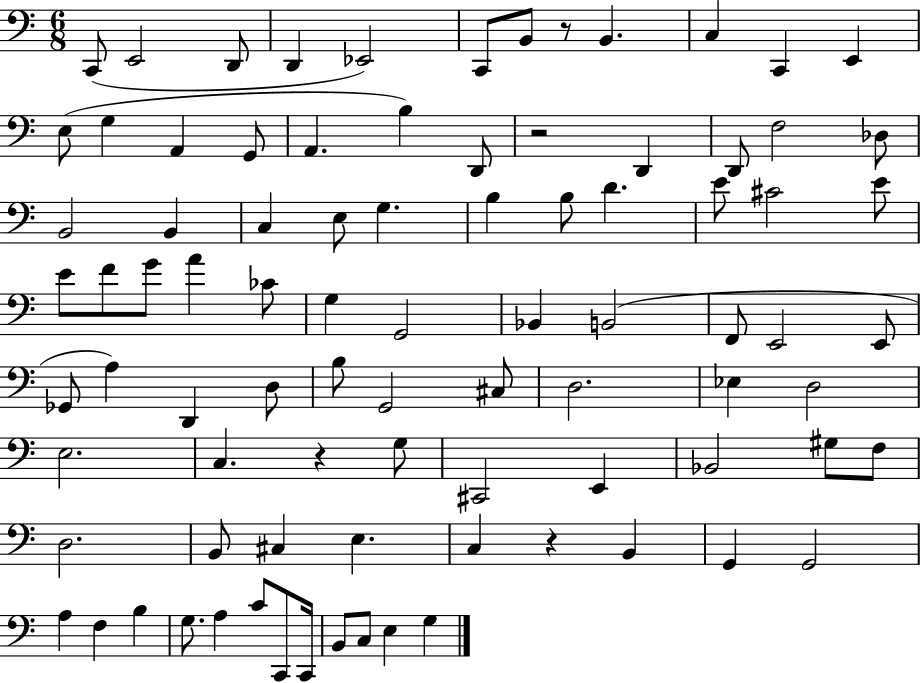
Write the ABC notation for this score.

X:1
T:
M:6/8
L:1/8
K:C clef=bass
(C,, E,,4 D,, | D,,2 _E,,4) | C,, B,, z B,,3 | C,2 C,,2 E,,2 |
(E, G,2 A,,2 G,, | A,,3 B,2) D,, | z4 D,,2 | D,, F,4 _D, |
B,,4 B,,2 | C,2 E, G,3 | B,2 B, D3 | E ^C4 E |
E F G A2 _C | G,2 G,,4 | _B,,2 (=B,,4 | F,, E,,4 E,, |
_G,, A,2) D,,2 D, | B, G,,4 ^C, | D,6 | _E,2 D,4 |
E,6 | C,3 z2 G, | ^C,,4 E,,2 | _B,,4 ^G, F, |
D,6 | B,, ^C,2 E,3 | C,2 z2 B,,2 | G,,2 G,,4 |
A,2 F,2 B,2 | G,3/2 A,2 C C,, C,,/2 | B,, C, E,2 G,2 |]